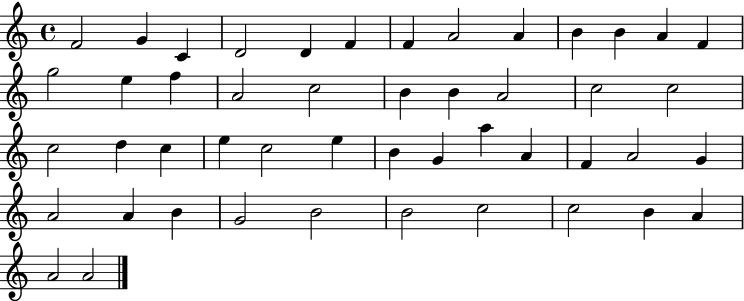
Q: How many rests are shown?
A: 0